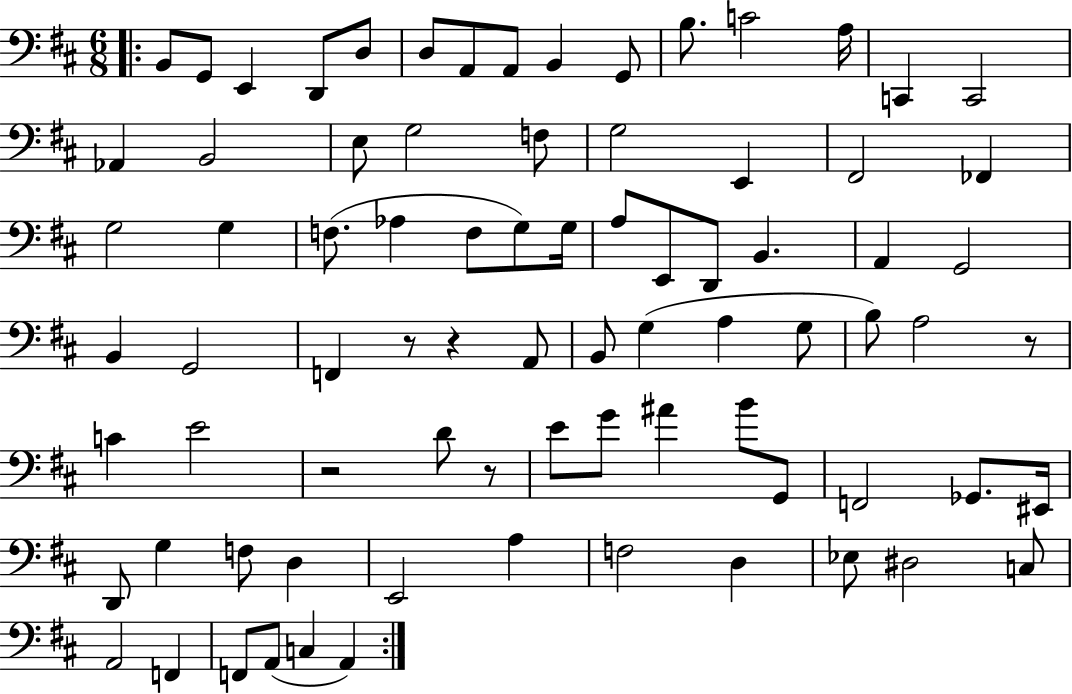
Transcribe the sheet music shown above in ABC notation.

X:1
T:
M:6/8
L:1/8
K:D clef=bass
|: B,, G,, E,,2 D,, D, | D, A,, A,, B,,2 G,, | B,3/2 =C4 A,/2 | =C,,2 =C,,4 |
_A,,2 B,,4 | E, G,4 =F, | G,4 E,,2 | F,,4 _F,,2 |
G,4 G,2 | (=F,3/2 _A,2 =F, G,) G,/2 | A, E,, D,, B,,3 | A,,2 G,,4 |
B,,2 G,,4 | =F,,2 z z2 A,, | B,, (G,2 A,2 G, | B,) A,4 z |
=C2 E4 | z4 D z | E G ^A2 B G,, | =F,,4 _G,,3/2 ^E,,/2 |
D,, G,2 =F, D,2 | E,,4 A,2 | =F,4 D,2 | _E, ^D,4 =C, |
A,,4 =F,,2 | =F,, (A,, =C,2 A,,2) :|